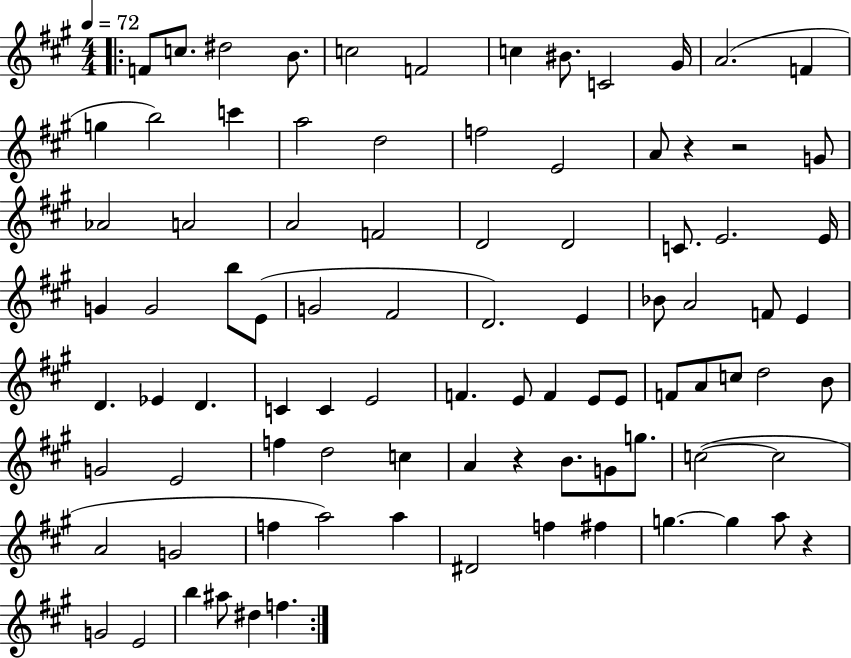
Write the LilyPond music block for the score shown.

{
  \clef treble
  \numericTimeSignature
  \time 4/4
  \key a \major
  \tempo 4 = 72
  \repeat volta 2 { \bar ".|:" f'8 c''8. dis''2 b'8. | c''2 f'2 | c''4 bis'8. c'2 gis'16 | a'2.( f'4 | \break g''4 b''2) c'''4 | a''2 d''2 | f''2 e'2 | a'8 r4 r2 g'8 | \break aes'2 a'2 | a'2 f'2 | d'2 d'2 | c'8. e'2. e'16 | \break g'4 g'2 b''8 e'8( | g'2 fis'2 | d'2.) e'4 | bes'8 a'2 f'8 e'4 | \break d'4. ees'4 d'4. | c'4 c'4 e'2 | f'4. e'8 f'4 e'8 e'8 | f'8 a'8 c''8 d''2 b'8 | \break g'2 e'2 | f''4 d''2 c''4 | a'4 r4 b'8. g'8 g''8. | c''2~( c''2 | \break a'2 g'2 | f''4 a''2) a''4 | dis'2 f''4 fis''4 | g''4.~ g''4 a''8 r4 | \break g'2 e'2 | b''4 ais''8 dis''4 f''4. | }
}